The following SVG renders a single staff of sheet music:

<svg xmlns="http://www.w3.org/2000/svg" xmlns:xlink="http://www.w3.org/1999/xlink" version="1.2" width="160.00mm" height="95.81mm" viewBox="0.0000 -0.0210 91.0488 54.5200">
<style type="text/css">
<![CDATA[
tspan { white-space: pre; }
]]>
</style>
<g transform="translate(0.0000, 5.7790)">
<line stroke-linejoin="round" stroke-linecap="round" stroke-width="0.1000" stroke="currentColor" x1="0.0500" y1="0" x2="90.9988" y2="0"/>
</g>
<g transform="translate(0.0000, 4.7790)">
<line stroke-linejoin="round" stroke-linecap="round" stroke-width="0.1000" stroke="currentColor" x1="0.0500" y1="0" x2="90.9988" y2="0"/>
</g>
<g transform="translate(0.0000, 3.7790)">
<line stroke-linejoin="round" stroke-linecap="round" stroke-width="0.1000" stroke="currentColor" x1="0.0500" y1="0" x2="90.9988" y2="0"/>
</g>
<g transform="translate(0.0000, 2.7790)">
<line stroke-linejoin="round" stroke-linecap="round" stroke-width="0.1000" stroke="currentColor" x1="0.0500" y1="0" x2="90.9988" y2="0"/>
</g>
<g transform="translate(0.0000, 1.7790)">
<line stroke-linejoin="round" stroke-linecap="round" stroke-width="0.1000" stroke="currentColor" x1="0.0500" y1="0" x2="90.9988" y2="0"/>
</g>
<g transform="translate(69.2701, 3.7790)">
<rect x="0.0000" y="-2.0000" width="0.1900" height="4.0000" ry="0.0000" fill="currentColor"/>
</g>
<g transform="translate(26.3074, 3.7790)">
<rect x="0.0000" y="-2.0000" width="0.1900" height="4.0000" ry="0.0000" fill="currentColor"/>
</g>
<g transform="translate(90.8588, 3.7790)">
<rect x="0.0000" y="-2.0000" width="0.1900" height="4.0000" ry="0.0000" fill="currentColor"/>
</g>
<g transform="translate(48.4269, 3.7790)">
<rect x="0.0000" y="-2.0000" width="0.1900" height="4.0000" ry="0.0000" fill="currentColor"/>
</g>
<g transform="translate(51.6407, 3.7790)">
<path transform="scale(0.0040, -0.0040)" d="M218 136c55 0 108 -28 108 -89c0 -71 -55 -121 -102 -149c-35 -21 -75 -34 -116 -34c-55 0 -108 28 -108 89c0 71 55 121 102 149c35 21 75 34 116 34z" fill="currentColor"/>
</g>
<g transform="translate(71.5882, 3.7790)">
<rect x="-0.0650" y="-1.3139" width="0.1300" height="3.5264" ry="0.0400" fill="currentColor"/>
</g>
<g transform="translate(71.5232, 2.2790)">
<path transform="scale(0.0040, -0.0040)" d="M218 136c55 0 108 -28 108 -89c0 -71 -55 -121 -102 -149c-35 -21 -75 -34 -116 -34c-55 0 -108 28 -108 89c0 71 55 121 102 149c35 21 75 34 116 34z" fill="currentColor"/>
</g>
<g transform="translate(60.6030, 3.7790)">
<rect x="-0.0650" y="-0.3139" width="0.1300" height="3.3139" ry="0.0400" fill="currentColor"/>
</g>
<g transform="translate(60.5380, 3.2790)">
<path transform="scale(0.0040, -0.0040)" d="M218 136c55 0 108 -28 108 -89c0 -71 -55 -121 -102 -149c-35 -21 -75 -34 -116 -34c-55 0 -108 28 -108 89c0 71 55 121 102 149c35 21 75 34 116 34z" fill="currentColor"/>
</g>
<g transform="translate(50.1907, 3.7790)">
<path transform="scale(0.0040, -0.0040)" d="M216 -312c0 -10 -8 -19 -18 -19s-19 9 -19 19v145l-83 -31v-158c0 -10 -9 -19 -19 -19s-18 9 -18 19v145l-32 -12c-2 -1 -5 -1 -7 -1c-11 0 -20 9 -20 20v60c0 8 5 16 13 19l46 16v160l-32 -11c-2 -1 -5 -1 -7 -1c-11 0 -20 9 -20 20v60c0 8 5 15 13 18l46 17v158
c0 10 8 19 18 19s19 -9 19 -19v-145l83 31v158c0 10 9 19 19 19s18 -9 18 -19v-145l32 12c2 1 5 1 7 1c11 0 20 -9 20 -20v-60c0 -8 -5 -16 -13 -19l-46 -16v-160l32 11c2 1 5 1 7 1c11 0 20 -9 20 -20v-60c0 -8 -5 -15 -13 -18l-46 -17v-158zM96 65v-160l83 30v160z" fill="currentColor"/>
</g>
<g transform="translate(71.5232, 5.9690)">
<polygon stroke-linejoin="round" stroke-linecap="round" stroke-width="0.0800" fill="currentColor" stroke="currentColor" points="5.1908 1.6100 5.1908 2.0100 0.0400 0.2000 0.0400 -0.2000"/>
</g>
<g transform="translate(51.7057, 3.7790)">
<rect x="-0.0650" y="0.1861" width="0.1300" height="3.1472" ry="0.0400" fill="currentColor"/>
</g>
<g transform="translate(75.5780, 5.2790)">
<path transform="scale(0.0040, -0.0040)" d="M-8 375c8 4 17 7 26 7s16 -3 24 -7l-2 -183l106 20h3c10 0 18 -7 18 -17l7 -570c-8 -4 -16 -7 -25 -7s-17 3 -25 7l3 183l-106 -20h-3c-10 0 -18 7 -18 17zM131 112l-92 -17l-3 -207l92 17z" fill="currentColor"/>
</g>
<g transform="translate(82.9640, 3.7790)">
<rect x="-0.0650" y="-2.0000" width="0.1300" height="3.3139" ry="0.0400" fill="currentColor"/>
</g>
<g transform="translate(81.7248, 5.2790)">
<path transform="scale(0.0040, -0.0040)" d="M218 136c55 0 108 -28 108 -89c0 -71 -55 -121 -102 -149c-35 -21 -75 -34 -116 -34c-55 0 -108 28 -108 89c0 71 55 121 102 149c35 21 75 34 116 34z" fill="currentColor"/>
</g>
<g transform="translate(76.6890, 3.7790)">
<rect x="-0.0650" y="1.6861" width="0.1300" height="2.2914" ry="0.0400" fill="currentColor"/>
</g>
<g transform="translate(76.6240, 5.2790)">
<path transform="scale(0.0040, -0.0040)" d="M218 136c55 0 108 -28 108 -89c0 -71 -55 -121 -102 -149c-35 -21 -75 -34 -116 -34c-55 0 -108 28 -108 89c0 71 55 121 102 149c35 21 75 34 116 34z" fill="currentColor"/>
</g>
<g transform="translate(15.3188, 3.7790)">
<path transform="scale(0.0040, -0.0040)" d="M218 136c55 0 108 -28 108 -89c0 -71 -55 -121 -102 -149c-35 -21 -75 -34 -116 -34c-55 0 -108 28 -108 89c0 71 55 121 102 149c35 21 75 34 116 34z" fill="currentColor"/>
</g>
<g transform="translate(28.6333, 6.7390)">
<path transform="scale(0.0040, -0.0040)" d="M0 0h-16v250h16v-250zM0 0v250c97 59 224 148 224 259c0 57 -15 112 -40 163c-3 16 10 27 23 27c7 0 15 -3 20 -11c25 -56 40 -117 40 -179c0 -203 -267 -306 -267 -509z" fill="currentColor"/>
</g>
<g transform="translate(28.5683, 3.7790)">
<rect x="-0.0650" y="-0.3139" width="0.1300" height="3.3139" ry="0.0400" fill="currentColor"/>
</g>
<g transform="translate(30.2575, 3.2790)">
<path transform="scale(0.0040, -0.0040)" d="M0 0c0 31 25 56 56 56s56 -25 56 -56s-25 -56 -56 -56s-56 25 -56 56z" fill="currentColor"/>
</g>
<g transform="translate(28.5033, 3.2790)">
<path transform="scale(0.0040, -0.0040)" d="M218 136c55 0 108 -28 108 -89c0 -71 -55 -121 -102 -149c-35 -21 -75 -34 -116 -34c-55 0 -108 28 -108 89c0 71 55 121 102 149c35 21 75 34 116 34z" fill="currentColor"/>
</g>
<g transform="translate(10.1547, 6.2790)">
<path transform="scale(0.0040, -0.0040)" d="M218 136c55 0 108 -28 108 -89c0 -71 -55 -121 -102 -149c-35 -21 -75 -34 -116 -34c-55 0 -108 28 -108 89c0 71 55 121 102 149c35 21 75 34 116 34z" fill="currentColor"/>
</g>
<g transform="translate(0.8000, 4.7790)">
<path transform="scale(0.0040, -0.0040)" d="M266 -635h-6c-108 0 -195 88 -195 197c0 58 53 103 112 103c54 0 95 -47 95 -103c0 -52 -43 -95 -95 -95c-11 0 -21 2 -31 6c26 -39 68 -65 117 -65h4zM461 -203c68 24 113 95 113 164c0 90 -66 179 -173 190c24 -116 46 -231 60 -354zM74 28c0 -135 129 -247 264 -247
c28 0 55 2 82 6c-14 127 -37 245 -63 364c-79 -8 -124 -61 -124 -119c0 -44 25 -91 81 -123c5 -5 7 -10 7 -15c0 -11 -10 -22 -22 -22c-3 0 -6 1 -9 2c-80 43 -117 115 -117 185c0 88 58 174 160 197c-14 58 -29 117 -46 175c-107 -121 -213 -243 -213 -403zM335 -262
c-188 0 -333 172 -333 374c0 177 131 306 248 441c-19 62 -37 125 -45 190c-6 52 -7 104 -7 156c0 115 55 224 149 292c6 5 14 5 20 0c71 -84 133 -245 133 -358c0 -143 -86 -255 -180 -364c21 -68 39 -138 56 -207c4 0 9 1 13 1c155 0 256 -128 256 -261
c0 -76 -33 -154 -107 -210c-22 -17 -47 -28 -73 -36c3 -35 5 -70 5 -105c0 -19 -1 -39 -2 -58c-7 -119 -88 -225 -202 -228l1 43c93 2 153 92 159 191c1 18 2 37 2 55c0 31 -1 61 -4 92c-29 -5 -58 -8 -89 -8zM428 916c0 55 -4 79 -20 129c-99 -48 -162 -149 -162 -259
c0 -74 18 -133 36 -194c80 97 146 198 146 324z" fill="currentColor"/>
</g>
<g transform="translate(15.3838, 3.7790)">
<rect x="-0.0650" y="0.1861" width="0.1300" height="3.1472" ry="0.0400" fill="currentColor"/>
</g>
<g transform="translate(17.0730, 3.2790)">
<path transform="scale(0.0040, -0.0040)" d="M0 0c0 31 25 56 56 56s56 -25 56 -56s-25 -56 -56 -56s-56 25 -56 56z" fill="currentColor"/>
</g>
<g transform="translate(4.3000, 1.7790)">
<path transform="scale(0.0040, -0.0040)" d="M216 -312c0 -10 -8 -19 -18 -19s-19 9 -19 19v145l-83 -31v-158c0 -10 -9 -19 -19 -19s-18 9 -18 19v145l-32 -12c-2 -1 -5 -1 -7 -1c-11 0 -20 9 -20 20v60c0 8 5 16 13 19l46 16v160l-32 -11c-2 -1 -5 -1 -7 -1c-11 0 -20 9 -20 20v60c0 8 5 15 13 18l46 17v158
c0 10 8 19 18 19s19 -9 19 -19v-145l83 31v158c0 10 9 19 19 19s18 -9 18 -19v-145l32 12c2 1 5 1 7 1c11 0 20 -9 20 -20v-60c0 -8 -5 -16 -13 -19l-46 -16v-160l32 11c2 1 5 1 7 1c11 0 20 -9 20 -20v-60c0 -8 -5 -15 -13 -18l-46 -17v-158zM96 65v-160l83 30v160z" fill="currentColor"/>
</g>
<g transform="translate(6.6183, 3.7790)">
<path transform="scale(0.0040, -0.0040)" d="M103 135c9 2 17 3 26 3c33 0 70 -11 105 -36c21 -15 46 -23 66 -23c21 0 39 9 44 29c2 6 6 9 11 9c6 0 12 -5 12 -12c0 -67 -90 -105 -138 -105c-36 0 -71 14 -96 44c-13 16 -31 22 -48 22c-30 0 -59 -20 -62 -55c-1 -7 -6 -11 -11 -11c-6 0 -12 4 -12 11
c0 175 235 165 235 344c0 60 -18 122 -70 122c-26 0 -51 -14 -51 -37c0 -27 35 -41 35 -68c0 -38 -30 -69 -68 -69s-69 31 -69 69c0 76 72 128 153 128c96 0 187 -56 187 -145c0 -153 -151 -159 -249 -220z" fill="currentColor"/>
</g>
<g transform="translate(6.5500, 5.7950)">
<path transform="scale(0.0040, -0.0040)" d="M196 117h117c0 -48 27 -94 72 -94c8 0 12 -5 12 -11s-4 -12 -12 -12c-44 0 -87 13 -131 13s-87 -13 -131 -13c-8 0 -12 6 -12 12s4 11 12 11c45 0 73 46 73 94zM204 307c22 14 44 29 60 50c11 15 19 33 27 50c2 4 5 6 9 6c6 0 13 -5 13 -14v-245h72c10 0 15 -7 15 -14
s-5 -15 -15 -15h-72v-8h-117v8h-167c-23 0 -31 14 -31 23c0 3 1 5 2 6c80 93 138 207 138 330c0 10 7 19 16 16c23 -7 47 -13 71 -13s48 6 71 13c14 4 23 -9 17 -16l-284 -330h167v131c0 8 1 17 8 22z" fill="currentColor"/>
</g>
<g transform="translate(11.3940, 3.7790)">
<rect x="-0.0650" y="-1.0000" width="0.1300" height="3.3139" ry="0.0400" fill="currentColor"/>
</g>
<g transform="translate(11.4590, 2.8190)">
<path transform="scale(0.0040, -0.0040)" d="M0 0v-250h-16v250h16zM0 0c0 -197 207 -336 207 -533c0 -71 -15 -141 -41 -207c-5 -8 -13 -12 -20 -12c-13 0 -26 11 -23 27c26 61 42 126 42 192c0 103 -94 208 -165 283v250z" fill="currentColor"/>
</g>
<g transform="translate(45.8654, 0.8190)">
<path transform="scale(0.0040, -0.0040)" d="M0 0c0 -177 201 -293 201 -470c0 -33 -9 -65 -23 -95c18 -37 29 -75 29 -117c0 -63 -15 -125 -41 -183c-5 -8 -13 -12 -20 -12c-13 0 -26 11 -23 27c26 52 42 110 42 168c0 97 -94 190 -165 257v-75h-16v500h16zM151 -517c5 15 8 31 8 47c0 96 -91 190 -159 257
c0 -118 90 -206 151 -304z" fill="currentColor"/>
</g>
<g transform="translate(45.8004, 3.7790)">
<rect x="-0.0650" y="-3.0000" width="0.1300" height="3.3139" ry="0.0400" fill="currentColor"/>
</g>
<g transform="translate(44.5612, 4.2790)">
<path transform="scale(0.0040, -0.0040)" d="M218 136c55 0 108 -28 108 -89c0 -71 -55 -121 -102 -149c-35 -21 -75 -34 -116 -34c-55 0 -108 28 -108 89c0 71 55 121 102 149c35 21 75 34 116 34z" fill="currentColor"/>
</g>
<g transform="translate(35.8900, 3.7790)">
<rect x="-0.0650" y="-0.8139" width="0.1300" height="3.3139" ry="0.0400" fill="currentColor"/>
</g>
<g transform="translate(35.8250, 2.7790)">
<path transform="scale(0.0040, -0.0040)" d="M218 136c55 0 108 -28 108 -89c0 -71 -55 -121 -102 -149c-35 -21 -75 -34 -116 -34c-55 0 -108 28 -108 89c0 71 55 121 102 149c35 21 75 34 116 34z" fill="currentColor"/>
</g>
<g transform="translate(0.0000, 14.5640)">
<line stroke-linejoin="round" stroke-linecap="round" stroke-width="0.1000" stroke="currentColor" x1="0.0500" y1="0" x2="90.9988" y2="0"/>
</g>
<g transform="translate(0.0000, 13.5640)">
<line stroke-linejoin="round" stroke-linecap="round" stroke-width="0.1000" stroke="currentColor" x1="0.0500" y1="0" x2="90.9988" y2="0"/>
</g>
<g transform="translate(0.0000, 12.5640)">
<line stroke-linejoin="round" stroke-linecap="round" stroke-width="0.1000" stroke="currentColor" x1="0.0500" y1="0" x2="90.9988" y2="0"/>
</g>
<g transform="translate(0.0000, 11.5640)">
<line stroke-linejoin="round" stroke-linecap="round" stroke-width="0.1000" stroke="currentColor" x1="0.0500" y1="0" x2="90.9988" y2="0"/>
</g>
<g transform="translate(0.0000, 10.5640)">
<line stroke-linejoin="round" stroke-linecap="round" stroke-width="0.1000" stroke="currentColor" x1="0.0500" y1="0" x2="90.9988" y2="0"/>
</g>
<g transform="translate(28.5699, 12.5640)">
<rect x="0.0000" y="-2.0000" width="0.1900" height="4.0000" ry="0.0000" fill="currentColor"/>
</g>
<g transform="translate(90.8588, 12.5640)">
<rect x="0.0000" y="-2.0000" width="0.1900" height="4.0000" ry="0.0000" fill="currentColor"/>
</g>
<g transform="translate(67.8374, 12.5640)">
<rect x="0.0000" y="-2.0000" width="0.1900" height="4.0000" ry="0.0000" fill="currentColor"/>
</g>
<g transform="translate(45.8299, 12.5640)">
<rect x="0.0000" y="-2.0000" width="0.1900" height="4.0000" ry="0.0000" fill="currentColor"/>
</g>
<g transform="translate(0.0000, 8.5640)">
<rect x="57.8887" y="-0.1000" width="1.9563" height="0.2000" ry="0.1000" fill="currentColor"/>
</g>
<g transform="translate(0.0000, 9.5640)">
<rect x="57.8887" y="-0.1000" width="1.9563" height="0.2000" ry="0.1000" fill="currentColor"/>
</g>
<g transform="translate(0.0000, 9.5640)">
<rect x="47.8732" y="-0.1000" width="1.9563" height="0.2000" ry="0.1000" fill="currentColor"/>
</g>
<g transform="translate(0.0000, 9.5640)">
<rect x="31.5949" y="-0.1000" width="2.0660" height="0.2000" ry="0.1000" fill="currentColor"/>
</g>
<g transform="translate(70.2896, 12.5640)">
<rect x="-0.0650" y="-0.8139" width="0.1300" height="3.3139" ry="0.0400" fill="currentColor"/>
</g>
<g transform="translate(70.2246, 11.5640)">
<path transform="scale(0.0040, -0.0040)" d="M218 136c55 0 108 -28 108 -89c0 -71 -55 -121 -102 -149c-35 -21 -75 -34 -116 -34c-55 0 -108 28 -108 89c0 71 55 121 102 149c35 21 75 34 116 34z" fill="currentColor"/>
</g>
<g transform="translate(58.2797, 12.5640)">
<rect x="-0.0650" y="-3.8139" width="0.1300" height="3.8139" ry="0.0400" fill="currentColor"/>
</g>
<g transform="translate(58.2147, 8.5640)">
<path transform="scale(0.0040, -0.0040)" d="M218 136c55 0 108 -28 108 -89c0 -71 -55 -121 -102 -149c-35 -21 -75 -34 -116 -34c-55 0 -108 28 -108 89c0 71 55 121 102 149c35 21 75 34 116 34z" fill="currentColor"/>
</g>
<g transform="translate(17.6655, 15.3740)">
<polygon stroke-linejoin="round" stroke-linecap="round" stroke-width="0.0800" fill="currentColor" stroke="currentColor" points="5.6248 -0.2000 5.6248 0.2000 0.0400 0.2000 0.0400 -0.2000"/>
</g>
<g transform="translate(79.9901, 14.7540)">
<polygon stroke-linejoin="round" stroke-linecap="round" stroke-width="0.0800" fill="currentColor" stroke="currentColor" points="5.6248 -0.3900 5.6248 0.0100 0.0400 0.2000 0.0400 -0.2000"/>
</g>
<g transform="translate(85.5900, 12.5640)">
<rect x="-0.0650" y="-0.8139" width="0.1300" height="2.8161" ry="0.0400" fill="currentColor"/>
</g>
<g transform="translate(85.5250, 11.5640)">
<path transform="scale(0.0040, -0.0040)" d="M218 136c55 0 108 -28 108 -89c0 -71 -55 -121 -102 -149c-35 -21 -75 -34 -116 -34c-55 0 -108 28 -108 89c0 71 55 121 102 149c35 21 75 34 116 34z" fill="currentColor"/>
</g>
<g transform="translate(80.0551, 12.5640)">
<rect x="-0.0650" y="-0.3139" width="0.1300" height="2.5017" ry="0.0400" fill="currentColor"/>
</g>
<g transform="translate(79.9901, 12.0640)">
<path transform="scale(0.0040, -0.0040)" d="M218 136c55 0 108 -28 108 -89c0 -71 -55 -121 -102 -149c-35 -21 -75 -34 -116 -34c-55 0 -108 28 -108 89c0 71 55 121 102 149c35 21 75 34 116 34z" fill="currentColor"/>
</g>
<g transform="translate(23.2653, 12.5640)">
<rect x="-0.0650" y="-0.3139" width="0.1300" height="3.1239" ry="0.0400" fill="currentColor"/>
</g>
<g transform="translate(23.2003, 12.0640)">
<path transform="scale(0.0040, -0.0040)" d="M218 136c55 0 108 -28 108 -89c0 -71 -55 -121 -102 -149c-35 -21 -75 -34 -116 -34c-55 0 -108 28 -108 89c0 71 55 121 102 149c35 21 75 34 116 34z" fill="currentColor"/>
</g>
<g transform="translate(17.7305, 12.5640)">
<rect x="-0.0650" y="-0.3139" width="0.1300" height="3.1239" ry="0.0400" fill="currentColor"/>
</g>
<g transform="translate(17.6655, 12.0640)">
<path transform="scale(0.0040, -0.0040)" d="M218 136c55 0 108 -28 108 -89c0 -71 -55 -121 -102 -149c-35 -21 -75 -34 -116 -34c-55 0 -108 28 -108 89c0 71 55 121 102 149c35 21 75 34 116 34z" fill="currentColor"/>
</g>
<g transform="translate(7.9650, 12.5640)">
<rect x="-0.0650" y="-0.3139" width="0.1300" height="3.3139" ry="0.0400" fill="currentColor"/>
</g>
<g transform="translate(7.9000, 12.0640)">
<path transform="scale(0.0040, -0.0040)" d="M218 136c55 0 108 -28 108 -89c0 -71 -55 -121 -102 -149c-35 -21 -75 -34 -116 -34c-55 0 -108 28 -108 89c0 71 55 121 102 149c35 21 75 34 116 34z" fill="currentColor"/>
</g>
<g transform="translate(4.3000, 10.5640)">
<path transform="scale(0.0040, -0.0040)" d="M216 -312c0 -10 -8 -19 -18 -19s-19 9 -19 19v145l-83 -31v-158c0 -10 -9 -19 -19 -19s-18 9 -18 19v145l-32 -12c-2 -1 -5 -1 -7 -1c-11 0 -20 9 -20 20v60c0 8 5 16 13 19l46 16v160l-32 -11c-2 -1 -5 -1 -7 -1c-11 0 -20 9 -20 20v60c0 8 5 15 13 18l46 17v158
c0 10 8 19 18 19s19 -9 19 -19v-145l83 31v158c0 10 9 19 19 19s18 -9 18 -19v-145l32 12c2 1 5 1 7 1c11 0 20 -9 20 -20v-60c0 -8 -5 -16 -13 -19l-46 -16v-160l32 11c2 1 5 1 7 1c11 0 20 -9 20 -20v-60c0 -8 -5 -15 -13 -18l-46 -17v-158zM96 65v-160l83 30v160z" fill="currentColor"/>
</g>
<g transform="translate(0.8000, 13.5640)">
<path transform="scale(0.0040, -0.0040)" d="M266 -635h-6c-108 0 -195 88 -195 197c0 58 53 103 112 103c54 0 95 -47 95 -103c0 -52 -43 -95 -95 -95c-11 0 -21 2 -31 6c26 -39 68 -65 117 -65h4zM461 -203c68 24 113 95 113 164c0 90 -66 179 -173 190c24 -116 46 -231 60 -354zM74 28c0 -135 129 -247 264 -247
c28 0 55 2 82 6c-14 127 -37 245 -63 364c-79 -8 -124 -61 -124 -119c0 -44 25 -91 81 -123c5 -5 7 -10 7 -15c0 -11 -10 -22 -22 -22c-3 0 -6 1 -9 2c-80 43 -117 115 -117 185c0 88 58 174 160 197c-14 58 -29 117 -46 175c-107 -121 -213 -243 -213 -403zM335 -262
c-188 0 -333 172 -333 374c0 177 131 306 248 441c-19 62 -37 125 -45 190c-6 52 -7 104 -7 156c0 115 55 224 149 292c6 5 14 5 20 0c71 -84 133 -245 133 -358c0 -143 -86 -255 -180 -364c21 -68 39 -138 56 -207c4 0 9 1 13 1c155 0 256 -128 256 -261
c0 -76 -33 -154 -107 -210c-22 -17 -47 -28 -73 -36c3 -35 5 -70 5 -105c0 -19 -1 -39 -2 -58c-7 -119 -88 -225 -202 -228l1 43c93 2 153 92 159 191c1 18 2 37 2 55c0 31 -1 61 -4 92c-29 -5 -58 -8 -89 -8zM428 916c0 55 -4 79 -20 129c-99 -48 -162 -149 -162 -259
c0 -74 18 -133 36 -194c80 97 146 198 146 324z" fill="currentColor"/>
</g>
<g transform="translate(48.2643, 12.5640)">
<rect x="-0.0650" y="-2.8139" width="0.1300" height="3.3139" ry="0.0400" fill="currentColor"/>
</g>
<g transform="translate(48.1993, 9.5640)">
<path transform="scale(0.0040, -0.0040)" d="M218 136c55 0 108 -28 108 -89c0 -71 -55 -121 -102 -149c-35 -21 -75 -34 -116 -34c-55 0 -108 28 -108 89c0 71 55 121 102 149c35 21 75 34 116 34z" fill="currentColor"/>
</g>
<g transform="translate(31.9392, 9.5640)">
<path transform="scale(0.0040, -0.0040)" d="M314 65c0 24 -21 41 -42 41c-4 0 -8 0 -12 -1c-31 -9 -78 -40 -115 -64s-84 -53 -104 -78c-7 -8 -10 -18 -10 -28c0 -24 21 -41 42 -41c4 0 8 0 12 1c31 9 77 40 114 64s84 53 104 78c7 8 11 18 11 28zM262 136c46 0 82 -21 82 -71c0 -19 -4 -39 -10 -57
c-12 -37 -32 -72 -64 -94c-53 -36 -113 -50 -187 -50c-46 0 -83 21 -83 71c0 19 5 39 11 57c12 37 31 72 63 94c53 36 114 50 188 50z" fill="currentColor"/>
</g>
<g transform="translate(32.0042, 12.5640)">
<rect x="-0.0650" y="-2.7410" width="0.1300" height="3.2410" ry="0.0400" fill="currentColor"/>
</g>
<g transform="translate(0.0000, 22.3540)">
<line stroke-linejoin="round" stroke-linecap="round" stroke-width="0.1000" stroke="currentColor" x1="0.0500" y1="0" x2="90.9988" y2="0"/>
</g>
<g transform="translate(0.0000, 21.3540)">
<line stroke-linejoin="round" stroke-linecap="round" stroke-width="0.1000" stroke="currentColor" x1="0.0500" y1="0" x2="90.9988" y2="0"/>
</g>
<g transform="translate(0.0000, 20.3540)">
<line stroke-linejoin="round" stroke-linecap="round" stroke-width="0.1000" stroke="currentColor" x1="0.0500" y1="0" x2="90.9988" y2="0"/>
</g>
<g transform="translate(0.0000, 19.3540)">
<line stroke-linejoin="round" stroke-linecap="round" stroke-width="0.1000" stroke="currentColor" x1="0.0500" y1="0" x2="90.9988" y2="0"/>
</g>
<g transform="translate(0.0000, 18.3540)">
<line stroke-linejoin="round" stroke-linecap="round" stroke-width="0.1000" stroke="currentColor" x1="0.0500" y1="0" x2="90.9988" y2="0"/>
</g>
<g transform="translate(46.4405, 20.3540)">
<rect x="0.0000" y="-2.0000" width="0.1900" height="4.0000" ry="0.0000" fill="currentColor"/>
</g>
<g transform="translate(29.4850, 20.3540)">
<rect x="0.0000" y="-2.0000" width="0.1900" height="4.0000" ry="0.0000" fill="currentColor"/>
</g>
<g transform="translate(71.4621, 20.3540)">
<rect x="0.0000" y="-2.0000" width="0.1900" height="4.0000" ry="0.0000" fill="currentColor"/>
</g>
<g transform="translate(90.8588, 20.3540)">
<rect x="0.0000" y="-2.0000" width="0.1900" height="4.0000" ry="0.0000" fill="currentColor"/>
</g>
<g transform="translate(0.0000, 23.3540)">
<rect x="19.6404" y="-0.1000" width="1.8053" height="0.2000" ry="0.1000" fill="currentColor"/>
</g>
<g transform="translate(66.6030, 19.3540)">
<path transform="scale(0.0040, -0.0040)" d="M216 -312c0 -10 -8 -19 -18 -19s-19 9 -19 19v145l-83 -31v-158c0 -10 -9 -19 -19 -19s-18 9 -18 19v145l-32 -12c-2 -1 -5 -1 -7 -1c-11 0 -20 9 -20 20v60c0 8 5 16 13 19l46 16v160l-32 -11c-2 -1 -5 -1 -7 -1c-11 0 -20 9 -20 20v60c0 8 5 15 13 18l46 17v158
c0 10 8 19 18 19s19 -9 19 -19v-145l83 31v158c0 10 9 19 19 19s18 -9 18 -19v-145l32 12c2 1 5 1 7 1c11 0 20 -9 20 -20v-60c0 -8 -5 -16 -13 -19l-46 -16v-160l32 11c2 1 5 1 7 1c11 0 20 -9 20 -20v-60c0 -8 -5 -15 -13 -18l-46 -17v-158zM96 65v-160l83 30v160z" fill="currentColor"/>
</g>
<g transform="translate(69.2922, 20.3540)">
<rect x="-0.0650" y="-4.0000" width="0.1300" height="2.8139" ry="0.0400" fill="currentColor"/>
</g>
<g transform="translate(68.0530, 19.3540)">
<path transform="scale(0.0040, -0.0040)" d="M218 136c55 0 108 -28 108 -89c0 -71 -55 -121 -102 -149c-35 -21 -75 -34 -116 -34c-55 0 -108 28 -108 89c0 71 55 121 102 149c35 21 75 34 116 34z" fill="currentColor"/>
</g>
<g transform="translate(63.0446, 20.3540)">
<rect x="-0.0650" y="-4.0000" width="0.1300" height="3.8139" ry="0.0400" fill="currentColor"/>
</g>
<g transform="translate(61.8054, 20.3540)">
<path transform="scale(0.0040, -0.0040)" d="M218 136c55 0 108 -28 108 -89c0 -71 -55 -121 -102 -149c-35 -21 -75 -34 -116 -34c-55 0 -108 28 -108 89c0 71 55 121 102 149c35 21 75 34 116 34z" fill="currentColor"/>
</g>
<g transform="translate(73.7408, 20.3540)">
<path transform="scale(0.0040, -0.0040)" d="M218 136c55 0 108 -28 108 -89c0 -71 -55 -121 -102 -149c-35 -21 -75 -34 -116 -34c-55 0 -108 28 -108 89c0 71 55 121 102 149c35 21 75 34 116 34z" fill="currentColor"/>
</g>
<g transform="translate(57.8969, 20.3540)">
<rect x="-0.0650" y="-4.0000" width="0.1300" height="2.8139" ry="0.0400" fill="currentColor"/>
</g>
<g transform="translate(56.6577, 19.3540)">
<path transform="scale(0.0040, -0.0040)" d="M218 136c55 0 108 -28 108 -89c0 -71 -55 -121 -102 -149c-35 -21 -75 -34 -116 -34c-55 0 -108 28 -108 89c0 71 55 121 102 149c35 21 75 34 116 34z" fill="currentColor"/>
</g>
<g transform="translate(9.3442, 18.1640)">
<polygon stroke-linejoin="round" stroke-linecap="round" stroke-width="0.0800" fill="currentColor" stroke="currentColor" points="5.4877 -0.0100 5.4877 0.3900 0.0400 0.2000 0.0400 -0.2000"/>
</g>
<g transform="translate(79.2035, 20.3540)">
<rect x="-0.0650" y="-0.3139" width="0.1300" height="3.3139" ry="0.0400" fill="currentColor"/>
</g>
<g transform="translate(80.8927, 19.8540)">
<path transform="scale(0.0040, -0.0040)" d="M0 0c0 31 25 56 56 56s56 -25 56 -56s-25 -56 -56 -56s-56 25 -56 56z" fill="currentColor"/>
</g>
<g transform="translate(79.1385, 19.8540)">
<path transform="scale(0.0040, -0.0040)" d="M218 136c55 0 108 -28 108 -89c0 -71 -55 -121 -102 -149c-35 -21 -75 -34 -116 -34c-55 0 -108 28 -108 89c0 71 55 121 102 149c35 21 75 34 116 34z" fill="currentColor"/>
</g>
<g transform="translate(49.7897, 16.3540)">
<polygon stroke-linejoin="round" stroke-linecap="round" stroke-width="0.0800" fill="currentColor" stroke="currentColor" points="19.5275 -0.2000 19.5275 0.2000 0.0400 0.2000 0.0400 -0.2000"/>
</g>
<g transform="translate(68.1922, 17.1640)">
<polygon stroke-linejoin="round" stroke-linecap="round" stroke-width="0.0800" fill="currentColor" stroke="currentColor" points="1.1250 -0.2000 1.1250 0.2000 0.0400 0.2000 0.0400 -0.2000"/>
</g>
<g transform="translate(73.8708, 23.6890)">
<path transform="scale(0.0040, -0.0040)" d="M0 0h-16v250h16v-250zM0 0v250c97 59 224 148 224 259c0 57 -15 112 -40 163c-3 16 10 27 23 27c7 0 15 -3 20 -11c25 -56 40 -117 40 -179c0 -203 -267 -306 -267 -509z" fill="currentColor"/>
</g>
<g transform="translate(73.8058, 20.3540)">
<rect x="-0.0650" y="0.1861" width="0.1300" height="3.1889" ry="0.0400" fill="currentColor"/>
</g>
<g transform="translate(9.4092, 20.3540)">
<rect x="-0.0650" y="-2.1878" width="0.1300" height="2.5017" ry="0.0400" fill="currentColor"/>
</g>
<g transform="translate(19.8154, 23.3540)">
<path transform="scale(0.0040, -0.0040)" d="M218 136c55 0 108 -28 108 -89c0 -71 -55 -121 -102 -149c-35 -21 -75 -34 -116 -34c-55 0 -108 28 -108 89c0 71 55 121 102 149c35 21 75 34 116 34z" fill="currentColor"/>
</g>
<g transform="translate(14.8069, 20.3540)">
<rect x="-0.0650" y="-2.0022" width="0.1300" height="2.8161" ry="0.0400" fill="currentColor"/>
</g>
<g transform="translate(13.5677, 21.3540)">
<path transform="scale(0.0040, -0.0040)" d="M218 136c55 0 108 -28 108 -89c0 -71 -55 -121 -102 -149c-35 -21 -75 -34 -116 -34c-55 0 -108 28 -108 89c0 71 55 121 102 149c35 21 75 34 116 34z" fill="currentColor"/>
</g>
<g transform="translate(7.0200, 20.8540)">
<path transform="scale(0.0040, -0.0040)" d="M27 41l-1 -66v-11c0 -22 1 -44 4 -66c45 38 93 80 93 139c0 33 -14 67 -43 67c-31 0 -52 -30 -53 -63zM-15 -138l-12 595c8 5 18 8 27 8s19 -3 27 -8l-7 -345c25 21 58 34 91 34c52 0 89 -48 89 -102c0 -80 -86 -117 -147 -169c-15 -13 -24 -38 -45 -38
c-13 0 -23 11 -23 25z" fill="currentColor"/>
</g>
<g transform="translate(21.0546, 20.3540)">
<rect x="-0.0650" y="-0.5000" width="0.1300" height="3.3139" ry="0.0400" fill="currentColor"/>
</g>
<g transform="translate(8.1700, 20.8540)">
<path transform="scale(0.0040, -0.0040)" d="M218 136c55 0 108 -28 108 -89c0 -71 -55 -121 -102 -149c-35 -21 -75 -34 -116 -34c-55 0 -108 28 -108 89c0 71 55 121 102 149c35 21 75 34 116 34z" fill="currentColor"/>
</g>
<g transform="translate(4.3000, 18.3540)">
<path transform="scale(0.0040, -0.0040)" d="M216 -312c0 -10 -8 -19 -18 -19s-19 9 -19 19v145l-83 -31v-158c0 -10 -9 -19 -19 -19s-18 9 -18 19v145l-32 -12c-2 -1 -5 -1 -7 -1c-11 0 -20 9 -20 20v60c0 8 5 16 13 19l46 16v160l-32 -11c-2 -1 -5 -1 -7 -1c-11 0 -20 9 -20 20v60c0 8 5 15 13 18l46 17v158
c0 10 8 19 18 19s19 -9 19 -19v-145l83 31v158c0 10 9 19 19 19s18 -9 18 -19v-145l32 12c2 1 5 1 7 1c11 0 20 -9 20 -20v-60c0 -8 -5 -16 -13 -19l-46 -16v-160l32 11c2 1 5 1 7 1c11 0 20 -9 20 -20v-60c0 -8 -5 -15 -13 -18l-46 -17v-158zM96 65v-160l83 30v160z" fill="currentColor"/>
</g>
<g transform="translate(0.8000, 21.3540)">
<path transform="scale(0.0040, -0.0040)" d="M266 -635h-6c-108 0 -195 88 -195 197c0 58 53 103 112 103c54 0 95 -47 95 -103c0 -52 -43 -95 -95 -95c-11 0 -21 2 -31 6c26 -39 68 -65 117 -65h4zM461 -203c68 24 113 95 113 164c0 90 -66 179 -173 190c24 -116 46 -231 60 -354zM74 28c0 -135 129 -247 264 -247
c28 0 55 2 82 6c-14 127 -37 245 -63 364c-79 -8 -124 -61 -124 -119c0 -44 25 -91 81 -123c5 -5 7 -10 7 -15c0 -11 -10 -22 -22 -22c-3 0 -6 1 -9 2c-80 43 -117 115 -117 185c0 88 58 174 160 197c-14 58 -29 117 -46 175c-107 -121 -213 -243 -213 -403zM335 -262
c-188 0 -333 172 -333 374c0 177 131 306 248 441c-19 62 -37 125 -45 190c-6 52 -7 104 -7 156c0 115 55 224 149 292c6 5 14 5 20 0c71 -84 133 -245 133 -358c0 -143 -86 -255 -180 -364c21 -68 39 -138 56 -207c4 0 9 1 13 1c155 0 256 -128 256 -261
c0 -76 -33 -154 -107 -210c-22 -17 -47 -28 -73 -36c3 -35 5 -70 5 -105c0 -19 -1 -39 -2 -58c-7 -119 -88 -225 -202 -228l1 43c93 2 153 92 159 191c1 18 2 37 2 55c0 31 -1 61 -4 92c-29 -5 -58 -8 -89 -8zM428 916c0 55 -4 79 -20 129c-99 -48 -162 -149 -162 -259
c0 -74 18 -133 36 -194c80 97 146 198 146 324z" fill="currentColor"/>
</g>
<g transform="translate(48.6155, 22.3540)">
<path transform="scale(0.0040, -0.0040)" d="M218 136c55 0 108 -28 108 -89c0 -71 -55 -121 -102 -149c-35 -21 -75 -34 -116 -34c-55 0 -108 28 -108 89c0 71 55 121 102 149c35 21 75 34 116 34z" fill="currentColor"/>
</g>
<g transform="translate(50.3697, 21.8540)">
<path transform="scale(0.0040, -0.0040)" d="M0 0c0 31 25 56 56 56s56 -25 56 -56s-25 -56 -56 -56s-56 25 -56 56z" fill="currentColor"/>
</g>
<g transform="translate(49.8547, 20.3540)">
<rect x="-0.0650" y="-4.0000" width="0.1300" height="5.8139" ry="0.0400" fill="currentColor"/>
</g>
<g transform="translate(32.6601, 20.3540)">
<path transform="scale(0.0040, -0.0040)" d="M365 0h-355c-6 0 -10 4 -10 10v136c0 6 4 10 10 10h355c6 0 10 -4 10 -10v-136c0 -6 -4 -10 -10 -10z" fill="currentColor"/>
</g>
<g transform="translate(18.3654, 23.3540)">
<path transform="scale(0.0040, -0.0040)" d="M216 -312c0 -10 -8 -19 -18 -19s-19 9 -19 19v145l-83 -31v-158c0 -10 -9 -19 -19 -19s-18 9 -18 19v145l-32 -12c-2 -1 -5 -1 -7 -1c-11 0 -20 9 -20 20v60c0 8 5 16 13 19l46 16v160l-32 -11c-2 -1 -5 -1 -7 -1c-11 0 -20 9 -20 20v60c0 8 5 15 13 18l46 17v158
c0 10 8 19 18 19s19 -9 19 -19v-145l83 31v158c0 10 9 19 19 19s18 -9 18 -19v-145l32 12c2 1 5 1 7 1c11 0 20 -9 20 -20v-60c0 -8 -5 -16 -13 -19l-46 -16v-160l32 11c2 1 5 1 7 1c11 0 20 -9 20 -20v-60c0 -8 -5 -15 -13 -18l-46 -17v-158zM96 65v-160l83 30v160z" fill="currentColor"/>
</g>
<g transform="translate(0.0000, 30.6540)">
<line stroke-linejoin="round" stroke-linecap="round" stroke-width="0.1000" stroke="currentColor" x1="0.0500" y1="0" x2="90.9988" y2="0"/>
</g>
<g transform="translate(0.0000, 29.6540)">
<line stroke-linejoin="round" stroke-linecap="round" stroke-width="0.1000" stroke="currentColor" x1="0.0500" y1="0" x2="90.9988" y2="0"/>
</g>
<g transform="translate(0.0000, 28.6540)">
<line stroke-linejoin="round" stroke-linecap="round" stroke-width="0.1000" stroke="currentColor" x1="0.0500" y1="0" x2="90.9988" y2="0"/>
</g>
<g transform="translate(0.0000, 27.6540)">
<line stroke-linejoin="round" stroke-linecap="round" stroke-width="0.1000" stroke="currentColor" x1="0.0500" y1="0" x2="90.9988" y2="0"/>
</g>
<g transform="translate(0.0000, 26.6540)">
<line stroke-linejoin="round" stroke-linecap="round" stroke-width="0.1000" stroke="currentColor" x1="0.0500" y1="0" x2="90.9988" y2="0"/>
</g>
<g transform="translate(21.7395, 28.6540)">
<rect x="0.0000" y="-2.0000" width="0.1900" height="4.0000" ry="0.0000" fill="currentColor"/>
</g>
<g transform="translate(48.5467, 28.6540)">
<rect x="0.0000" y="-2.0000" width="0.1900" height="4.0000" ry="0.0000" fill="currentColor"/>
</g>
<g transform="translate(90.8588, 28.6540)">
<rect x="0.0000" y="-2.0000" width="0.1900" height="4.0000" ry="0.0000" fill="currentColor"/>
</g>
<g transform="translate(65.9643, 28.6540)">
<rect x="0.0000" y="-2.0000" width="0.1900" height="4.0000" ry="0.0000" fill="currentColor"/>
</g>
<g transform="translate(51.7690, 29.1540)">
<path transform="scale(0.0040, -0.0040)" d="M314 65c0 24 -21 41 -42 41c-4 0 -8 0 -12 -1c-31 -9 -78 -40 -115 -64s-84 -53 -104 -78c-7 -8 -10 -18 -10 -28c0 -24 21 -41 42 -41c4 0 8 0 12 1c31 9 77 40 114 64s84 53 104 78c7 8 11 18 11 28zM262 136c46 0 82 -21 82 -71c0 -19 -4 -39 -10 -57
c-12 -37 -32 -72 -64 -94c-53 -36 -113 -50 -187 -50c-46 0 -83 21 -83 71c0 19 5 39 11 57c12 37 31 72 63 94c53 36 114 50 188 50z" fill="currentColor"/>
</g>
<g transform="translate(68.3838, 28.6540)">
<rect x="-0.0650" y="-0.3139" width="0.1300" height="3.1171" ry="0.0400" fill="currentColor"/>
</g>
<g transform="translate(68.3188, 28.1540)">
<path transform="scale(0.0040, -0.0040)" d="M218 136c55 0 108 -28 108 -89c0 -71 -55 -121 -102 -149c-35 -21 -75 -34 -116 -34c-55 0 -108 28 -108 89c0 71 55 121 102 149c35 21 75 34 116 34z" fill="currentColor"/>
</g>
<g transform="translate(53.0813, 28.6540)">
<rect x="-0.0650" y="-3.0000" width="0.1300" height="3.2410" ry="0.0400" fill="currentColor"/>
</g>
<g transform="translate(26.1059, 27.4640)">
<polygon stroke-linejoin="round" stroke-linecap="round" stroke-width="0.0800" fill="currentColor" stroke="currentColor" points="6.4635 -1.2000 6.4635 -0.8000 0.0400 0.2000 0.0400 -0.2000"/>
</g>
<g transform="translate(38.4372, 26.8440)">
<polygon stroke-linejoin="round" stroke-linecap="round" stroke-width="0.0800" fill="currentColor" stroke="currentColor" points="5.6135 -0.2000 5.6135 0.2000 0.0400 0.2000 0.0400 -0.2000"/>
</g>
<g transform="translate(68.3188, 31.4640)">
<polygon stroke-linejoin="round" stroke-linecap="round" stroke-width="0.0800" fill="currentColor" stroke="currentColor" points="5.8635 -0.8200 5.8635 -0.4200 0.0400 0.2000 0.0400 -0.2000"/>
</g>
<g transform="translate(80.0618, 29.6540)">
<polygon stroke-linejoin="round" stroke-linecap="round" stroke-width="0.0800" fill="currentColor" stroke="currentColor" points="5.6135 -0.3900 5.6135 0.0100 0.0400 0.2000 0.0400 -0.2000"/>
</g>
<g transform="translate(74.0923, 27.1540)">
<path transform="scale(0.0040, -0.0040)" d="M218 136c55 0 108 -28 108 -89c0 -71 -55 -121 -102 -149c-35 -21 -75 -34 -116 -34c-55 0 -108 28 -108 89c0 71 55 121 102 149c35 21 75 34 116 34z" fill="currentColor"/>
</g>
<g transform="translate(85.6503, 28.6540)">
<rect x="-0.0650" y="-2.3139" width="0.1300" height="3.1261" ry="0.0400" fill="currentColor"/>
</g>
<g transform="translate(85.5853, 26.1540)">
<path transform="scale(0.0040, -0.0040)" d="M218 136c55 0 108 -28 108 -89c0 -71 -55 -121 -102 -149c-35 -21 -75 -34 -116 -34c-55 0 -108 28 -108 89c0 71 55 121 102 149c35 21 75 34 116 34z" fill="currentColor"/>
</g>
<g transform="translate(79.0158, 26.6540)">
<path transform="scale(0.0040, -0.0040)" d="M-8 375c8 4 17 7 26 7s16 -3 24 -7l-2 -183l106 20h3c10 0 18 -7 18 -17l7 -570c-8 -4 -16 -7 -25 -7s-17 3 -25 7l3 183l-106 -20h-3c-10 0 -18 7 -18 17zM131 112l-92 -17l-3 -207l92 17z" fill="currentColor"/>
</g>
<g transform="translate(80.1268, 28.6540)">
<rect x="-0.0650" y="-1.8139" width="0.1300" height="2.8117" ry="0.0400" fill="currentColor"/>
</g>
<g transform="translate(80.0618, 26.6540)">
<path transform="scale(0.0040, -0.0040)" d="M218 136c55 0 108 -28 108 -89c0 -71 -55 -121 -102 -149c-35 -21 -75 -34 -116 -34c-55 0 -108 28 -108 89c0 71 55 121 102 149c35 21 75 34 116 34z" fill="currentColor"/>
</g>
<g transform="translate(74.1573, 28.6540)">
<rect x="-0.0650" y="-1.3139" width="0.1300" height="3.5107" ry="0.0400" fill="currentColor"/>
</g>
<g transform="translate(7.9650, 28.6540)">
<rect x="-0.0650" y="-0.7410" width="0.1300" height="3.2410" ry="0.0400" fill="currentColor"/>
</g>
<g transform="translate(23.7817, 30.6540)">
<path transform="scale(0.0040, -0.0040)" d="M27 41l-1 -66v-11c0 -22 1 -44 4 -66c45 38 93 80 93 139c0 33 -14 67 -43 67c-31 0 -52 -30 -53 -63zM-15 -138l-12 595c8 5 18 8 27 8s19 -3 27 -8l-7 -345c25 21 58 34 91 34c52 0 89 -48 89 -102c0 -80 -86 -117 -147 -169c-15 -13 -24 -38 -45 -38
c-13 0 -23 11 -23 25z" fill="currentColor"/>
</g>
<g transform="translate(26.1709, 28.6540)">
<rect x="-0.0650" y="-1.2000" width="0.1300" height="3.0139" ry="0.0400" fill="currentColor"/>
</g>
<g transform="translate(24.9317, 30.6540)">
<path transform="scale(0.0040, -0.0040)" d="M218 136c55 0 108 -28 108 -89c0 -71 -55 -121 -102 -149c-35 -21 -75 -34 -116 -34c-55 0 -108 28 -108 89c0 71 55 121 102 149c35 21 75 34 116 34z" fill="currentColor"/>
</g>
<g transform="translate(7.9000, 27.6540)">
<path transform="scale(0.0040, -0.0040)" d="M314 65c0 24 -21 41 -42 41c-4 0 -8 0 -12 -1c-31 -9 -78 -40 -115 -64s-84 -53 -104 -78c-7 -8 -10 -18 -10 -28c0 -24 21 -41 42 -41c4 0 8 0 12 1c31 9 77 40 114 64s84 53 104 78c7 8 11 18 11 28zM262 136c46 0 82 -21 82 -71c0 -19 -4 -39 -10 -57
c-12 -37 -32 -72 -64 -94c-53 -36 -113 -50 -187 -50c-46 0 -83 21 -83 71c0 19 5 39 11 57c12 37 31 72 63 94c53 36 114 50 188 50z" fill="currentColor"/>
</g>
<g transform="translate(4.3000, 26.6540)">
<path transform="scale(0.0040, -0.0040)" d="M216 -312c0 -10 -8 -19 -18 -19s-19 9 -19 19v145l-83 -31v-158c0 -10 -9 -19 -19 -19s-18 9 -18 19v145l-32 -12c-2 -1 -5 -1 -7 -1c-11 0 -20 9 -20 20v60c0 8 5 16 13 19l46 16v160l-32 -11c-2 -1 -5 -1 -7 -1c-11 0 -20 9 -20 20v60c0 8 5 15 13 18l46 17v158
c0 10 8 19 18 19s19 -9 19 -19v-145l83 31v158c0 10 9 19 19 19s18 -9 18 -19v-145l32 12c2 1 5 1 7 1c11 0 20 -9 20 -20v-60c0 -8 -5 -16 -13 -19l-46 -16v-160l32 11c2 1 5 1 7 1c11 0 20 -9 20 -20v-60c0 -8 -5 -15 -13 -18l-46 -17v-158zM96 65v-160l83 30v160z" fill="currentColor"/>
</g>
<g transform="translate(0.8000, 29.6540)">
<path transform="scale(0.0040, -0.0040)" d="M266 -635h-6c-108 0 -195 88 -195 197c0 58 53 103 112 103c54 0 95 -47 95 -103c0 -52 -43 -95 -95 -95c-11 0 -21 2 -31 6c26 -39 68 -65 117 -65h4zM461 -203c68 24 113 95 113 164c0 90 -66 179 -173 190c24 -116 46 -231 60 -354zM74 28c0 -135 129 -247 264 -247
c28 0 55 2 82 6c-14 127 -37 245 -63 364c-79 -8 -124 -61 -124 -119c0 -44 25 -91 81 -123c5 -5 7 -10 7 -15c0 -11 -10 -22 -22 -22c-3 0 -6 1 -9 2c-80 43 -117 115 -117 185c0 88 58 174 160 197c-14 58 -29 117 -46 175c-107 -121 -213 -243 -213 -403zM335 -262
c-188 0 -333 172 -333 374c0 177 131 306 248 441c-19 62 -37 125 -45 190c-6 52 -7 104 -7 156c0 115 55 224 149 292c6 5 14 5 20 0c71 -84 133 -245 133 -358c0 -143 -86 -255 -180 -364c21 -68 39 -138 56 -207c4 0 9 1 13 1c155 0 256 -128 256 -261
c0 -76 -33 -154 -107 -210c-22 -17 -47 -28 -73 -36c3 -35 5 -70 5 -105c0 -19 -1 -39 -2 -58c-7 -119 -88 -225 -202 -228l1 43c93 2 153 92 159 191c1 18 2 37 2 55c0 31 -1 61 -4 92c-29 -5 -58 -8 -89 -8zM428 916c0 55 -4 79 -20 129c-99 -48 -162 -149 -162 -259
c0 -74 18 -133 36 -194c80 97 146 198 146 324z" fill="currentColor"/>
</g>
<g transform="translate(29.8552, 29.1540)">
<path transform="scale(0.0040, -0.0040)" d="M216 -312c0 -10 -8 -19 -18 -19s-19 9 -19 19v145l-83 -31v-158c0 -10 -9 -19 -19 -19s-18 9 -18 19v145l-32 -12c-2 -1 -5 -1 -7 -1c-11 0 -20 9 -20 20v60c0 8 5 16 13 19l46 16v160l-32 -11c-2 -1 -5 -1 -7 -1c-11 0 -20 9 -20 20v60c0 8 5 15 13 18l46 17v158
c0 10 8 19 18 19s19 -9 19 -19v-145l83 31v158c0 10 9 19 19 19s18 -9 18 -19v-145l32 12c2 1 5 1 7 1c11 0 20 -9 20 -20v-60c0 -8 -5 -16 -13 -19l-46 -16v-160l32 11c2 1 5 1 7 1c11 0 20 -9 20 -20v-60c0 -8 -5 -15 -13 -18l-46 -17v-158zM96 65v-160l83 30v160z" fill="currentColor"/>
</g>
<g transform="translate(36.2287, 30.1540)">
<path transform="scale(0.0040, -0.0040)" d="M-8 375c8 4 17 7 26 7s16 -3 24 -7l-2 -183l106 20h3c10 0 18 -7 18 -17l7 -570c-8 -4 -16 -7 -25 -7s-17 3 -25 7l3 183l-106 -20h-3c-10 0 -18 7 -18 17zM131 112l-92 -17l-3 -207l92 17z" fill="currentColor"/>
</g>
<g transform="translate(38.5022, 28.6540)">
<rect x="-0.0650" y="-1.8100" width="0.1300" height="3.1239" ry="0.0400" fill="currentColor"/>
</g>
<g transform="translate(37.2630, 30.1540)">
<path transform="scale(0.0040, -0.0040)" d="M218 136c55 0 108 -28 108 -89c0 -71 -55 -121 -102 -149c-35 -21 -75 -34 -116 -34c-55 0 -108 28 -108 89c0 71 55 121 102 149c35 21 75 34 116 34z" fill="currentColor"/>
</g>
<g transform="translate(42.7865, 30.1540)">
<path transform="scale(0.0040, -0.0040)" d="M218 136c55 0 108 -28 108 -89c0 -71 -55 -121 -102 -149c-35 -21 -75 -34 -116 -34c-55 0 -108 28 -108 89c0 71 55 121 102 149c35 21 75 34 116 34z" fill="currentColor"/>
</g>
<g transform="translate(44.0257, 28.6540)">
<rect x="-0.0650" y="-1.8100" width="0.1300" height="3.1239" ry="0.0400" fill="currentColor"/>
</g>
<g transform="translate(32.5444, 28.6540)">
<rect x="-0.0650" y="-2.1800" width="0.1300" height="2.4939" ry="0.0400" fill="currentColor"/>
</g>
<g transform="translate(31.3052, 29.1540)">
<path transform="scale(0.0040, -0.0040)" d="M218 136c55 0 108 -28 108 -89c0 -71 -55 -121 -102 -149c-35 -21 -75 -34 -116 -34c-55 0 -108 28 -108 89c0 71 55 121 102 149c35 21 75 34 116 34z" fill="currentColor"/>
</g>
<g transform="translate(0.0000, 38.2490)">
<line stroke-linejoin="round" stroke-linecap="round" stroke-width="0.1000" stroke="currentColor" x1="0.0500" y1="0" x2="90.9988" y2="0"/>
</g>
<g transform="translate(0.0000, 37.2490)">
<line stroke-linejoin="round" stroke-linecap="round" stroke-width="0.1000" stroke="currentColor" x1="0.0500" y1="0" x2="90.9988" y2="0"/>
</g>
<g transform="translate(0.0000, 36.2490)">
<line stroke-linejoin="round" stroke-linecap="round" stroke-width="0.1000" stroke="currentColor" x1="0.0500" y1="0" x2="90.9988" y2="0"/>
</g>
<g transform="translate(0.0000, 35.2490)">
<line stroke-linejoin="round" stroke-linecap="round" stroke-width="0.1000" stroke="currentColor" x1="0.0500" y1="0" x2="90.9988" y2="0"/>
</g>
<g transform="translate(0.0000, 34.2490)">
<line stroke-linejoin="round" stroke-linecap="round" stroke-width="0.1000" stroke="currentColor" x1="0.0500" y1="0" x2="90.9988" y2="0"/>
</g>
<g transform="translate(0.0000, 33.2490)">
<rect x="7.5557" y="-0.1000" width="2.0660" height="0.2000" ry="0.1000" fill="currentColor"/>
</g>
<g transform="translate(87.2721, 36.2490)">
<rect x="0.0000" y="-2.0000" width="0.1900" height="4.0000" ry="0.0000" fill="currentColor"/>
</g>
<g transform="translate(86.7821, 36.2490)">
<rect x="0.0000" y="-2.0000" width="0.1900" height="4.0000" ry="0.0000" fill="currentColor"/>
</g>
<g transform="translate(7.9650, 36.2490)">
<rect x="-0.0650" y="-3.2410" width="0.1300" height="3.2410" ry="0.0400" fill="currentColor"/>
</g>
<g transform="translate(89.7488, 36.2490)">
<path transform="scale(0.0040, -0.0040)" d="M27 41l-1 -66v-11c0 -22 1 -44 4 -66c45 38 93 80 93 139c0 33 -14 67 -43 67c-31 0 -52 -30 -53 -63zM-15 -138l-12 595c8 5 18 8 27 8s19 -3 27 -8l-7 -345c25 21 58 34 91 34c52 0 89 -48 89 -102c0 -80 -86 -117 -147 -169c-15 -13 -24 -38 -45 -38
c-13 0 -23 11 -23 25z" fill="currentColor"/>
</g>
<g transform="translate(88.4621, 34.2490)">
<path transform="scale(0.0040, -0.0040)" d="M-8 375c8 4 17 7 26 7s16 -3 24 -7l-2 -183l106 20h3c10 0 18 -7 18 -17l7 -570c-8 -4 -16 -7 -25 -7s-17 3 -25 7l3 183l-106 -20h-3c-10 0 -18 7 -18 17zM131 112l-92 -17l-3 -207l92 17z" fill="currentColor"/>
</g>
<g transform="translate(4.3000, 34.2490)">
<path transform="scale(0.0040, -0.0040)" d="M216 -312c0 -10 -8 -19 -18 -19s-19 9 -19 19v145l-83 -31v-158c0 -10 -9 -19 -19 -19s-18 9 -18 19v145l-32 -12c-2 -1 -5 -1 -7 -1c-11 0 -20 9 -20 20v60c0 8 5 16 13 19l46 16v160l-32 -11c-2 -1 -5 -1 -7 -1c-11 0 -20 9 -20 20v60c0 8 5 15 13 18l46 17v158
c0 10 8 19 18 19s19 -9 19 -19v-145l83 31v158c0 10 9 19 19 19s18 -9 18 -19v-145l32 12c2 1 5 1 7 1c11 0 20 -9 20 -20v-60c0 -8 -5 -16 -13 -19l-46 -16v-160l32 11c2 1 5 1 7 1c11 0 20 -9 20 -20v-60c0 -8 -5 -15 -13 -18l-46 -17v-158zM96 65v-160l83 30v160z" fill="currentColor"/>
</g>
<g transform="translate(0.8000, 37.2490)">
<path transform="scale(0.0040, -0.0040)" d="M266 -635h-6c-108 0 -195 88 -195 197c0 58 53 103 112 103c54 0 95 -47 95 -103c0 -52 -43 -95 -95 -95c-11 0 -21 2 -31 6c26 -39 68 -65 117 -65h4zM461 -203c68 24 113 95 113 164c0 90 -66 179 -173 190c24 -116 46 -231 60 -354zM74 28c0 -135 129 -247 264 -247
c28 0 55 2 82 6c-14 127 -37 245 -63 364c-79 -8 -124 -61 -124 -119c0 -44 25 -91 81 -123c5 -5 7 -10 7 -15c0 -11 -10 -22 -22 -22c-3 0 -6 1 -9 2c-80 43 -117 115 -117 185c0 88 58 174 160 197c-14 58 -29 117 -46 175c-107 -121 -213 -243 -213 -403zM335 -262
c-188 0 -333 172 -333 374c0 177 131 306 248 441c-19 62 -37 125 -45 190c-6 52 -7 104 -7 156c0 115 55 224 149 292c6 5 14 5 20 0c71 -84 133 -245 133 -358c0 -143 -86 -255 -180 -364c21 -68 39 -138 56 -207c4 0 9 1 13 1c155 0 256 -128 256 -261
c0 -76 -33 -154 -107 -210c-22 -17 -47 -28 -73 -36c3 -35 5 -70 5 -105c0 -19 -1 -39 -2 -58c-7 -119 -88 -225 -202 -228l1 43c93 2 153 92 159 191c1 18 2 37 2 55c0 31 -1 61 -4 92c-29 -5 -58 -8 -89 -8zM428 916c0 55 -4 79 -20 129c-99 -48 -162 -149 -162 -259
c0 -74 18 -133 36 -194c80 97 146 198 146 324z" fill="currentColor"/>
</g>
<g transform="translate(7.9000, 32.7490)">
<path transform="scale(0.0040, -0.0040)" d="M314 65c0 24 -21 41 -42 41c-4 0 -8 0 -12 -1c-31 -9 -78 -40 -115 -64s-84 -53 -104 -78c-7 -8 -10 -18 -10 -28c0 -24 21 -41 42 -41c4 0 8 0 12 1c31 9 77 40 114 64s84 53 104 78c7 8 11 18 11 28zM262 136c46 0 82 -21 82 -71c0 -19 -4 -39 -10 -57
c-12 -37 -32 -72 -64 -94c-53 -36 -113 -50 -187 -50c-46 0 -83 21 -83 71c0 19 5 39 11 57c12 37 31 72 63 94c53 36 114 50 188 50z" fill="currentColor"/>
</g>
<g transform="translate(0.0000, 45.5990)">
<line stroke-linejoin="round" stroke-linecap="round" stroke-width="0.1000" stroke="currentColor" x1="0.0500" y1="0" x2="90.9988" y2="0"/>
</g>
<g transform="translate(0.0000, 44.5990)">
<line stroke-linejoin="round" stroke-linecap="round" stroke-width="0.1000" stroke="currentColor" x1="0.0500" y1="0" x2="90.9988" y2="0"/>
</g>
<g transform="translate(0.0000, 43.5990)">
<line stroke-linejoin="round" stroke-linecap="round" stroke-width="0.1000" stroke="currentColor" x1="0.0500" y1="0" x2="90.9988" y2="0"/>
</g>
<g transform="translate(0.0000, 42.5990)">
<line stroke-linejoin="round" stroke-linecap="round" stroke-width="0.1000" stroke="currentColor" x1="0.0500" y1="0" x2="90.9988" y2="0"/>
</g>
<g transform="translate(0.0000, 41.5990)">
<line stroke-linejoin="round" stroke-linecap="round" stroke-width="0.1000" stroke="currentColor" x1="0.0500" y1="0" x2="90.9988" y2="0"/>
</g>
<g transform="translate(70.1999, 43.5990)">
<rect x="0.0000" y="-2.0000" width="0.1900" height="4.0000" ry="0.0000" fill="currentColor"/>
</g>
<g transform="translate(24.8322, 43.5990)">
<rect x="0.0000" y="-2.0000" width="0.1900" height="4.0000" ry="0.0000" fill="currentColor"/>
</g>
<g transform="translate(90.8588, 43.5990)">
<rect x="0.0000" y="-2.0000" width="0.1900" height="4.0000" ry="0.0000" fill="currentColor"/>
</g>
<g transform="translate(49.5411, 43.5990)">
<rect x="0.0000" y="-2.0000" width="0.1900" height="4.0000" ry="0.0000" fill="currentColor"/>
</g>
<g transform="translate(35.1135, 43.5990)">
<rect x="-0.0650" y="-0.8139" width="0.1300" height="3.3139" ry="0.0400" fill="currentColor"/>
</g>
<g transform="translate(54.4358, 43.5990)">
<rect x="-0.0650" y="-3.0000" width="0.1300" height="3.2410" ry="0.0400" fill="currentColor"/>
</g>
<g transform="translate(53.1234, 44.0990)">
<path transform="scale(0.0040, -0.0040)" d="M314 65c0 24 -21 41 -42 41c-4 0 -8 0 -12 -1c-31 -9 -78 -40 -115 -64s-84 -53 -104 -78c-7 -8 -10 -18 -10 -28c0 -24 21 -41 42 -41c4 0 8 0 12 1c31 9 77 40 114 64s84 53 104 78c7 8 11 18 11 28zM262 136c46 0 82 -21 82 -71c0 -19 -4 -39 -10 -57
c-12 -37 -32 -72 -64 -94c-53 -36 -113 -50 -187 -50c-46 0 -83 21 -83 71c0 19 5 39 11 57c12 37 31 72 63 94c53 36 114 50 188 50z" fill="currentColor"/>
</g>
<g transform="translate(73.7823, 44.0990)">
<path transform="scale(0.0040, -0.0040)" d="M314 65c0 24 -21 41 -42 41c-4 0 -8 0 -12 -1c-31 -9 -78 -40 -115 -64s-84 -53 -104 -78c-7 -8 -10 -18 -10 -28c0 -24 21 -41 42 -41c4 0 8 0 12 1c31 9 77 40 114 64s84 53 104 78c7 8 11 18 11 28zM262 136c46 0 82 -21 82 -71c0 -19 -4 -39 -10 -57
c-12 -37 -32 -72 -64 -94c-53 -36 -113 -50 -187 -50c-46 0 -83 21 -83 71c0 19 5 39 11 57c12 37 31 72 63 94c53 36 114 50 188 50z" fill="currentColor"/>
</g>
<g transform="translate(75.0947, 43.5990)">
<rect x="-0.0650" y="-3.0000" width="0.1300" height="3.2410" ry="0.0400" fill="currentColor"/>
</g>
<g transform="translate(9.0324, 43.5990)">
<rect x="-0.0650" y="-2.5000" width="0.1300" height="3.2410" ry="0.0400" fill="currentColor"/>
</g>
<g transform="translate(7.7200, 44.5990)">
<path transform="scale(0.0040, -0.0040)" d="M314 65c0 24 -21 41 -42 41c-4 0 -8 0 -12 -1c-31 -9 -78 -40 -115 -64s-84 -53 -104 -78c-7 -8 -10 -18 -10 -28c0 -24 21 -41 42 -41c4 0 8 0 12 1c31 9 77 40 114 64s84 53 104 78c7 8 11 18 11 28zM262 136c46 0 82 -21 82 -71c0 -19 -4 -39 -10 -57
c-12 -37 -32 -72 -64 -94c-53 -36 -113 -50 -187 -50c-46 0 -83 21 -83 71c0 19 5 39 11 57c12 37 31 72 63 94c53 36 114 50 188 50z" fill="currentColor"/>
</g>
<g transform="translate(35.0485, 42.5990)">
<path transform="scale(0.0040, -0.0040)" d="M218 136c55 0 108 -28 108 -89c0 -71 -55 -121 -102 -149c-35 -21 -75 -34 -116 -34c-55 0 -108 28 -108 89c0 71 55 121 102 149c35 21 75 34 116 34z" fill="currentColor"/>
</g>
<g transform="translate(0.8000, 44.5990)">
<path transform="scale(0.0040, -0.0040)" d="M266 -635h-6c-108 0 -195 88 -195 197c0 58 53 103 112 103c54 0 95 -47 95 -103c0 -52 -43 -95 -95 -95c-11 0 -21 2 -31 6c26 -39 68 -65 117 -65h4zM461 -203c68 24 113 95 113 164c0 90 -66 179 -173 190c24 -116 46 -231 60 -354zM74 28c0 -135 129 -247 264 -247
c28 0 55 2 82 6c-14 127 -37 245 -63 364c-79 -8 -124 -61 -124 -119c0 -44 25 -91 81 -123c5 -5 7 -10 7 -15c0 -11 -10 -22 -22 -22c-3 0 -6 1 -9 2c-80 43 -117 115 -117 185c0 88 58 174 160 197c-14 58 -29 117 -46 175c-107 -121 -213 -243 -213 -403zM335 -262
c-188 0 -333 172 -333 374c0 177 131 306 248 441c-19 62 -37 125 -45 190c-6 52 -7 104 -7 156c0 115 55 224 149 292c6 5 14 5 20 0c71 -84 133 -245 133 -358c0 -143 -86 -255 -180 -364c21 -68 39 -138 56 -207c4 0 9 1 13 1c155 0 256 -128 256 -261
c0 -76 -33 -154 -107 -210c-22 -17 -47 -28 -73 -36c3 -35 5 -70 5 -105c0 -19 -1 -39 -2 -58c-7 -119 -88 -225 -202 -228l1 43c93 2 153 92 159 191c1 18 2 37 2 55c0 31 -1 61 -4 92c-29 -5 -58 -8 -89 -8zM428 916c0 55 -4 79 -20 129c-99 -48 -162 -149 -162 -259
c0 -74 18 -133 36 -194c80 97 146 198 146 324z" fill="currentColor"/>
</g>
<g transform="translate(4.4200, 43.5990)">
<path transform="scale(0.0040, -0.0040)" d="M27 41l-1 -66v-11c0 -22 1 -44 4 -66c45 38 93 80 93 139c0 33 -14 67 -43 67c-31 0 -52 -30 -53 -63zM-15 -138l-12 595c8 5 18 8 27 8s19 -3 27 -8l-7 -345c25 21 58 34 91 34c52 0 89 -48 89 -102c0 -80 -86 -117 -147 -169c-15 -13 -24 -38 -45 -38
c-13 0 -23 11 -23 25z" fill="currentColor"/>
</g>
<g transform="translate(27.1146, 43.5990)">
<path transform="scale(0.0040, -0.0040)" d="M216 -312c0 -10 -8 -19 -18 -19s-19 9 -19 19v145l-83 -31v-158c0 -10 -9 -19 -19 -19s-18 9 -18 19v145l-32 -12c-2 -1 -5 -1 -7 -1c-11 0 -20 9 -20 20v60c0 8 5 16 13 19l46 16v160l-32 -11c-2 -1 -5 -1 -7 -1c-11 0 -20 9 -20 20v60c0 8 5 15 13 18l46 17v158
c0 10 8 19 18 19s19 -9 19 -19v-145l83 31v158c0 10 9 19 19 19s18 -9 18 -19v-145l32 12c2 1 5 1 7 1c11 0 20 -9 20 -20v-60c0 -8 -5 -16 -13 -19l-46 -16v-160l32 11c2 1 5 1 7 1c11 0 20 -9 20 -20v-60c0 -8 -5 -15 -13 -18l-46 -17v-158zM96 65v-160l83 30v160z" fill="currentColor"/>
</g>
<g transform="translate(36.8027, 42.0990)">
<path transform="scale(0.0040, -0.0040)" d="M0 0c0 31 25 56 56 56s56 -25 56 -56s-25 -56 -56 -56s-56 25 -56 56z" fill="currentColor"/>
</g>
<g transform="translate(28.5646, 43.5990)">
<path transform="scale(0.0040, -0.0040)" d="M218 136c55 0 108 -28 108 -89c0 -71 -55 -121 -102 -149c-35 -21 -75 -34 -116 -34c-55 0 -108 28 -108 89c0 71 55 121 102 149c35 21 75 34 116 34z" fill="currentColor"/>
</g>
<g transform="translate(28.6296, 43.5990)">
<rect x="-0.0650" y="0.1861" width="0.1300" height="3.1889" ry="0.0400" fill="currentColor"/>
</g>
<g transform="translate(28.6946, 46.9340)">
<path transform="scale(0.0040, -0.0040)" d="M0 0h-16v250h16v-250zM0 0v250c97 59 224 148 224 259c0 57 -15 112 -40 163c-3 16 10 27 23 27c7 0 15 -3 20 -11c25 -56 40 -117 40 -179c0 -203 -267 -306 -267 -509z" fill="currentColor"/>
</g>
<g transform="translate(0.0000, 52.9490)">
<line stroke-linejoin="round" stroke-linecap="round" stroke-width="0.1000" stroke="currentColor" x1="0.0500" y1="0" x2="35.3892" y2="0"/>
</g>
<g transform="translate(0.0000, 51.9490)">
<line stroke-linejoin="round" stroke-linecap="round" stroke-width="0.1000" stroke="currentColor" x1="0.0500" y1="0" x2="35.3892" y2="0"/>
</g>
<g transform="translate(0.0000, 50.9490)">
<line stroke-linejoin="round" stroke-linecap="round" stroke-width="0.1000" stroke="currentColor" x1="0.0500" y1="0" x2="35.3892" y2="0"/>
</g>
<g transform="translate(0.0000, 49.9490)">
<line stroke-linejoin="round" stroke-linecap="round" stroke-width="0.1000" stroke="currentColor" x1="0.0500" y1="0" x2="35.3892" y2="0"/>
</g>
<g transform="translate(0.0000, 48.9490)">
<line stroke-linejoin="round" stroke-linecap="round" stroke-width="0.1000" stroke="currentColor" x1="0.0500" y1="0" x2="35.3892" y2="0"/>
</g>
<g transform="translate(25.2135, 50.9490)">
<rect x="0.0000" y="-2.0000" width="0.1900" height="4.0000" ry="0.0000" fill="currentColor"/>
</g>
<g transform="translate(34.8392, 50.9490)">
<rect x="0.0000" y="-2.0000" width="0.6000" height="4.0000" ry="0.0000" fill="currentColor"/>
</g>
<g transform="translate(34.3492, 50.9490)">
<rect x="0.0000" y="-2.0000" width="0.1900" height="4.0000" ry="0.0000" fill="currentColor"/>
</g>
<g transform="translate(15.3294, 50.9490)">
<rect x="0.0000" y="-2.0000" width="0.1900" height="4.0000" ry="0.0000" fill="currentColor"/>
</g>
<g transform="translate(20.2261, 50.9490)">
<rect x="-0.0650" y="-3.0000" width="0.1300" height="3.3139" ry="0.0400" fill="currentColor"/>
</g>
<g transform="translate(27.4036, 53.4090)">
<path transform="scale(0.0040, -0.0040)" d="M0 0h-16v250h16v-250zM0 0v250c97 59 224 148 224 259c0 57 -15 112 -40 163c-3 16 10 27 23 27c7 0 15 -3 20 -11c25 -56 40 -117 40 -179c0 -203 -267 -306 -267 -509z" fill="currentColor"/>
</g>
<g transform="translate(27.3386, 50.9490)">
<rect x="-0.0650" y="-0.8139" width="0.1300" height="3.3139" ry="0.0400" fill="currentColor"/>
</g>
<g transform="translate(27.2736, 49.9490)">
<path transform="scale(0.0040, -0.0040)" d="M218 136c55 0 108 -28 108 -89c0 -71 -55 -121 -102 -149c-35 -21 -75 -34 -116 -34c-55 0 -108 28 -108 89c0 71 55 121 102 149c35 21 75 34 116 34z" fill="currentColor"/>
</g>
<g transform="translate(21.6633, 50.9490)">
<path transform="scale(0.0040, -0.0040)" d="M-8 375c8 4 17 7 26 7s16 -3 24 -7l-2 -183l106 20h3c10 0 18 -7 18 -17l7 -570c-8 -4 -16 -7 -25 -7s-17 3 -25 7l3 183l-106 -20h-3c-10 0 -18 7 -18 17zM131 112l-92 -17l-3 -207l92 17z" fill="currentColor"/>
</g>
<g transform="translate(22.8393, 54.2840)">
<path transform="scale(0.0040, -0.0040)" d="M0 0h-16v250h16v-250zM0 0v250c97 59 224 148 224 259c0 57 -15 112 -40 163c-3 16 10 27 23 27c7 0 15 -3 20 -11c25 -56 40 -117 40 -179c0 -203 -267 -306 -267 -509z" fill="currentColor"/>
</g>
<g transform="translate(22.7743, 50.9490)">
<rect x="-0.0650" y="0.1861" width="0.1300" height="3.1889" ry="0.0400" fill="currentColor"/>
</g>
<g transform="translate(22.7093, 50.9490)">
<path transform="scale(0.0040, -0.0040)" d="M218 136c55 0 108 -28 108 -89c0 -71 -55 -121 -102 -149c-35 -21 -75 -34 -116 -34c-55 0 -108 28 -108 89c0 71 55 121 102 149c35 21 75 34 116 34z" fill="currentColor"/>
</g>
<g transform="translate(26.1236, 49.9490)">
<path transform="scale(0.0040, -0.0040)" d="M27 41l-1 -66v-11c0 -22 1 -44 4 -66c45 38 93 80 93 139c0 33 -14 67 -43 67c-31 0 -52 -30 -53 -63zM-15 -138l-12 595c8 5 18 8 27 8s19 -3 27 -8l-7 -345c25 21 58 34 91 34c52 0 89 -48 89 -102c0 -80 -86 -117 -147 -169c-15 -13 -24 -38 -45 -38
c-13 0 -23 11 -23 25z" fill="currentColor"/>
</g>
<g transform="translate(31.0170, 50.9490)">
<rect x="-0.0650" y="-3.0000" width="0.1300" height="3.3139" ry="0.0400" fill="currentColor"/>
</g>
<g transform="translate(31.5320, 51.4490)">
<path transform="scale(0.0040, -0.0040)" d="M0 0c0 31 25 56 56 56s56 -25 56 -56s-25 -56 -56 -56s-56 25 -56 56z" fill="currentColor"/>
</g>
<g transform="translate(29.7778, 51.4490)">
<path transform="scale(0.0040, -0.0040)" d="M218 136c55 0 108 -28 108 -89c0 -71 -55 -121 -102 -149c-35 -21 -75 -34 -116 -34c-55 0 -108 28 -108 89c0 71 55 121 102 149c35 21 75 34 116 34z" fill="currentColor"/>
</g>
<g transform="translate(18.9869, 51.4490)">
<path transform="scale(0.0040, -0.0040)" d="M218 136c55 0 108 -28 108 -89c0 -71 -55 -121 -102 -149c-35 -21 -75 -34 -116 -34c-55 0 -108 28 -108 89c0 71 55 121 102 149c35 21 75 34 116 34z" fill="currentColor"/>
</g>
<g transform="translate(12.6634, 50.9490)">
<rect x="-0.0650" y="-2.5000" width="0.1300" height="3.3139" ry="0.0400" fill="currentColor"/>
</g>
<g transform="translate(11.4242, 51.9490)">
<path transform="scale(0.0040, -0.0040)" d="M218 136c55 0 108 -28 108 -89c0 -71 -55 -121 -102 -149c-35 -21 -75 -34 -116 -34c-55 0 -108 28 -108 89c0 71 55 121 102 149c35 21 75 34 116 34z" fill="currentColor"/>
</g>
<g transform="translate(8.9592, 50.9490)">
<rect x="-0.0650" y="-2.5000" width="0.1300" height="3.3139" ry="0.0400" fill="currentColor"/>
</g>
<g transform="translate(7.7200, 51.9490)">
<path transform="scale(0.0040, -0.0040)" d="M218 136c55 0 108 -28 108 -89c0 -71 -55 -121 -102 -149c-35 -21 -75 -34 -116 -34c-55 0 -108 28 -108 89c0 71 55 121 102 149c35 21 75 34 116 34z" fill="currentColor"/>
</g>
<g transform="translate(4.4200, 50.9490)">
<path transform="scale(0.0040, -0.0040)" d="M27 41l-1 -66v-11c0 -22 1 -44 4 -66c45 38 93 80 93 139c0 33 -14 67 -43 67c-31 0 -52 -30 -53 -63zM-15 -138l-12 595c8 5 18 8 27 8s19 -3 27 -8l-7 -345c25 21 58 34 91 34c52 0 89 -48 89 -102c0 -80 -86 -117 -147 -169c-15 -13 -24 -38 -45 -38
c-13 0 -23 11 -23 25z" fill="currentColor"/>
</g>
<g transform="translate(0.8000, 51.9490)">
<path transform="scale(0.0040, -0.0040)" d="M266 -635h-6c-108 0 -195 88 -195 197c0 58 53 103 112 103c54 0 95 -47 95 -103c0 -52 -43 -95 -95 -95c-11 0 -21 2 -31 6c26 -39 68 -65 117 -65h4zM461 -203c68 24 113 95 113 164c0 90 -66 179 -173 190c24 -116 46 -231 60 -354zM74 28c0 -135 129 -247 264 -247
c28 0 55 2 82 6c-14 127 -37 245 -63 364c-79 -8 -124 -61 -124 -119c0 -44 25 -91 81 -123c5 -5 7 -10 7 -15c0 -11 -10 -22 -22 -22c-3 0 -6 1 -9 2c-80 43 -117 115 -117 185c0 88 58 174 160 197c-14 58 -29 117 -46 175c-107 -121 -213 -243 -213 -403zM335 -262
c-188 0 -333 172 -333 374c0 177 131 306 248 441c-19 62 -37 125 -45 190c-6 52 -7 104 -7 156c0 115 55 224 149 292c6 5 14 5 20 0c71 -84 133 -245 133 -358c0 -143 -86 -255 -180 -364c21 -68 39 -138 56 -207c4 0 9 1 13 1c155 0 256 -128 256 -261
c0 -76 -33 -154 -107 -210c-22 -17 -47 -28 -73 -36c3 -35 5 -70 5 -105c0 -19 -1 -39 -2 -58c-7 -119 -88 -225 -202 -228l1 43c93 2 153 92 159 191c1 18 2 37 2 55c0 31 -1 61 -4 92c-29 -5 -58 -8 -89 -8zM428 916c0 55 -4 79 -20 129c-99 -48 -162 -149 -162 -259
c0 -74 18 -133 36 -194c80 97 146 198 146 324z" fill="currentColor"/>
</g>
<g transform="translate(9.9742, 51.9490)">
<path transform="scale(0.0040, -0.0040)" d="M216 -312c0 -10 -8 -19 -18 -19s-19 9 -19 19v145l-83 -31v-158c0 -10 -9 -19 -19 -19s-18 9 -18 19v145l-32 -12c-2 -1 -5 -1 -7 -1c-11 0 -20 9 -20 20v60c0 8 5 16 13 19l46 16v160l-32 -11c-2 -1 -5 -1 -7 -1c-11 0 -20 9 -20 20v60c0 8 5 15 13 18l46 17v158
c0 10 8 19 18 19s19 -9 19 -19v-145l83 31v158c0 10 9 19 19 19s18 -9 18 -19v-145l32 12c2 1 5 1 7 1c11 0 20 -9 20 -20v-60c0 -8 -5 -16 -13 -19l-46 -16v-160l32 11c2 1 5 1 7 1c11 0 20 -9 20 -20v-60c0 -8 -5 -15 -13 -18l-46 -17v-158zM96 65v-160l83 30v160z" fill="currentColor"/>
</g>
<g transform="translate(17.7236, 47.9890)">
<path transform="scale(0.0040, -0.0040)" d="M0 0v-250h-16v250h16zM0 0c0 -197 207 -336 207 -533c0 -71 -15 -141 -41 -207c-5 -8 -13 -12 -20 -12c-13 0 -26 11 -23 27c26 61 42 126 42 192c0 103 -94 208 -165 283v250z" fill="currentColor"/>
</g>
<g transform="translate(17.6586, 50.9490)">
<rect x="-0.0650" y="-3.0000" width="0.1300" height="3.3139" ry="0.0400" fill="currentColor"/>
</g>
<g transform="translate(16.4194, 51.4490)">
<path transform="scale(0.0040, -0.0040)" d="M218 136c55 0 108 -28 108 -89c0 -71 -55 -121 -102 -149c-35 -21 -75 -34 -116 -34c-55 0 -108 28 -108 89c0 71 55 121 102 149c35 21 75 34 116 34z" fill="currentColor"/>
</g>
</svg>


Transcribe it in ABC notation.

X:1
T:
M:2/4
L:1/8
K:G
D B3 | c3/2 d2 A/2 | ^B2 c2 | e =F =F2 |
c2 c c | a4 | a2 c'2 | d2 c d |
_A G ^C2 | z4 | E3/2 d B ^d/2 | B c3 |
d4 | _E ^A =F =F | A4 | c e =f g |
b4 ||
K:Dm
G4 | ^B d3 | A4 | A4 |
G2 ^G2 | A A2 =B | _d A3 |]